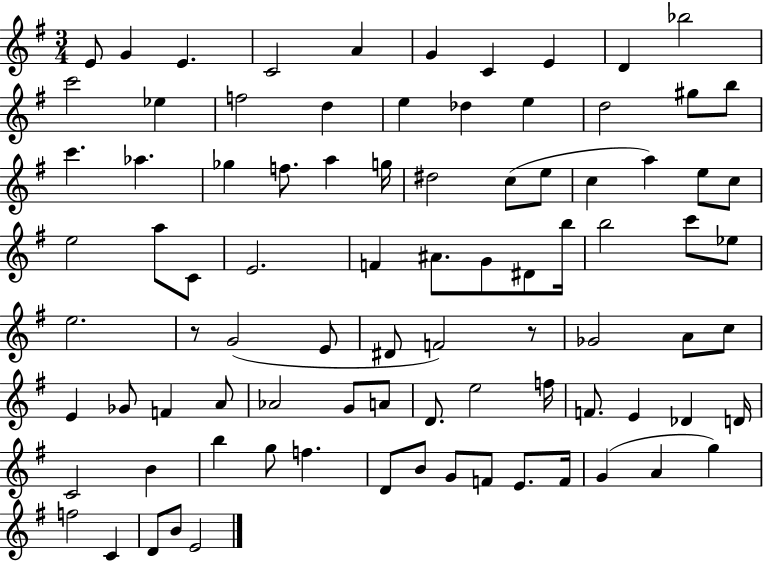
{
  \clef treble
  \numericTimeSignature
  \time 3/4
  \key g \major
  e'8 g'4 e'4. | c'2 a'4 | g'4 c'4 e'4 | d'4 bes''2 | \break c'''2 ees''4 | f''2 d''4 | e''4 des''4 e''4 | d''2 gis''8 b''8 | \break c'''4. aes''4. | ges''4 f''8. a''4 g''16 | dis''2 c''8( e''8 | c''4 a''4) e''8 c''8 | \break e''2 a''8 c'8 | e'2. | f'4 ais'8. g'8 dis'8 b''16 | b''2 c'''8 ees''8 | \break e''2. | r8 g'2( e'8 | dis'8 f'2) r8 | ges'2 a'8 c''8 | \break e'4 ges'8 f'4 a'8 | aes'2 g'8 a'8 | d'8. e''2 f''16 | f'8. e'4 des'4 d'16 | \break c'2 b'4 | b''4 g''8 f''4. | d'8 b'8 g'8 f'8 e'8. f'16 | g'4( a'4 g''4) | \break f''2 c'4 | d'8 b'8 e'2 | \bar "|."
}